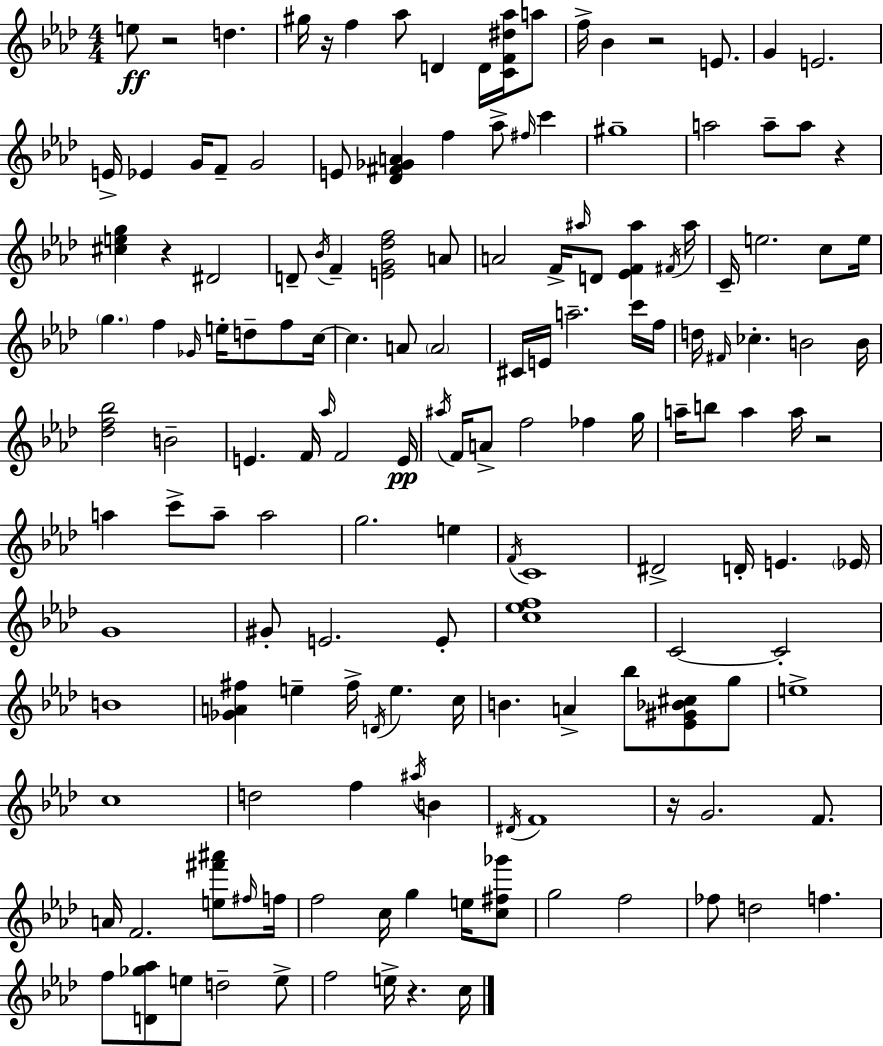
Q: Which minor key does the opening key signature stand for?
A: F minor